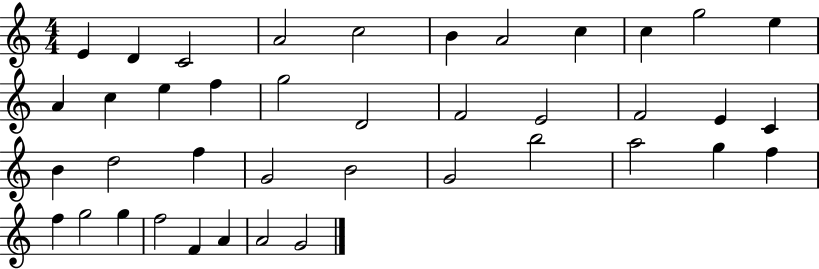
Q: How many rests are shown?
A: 0